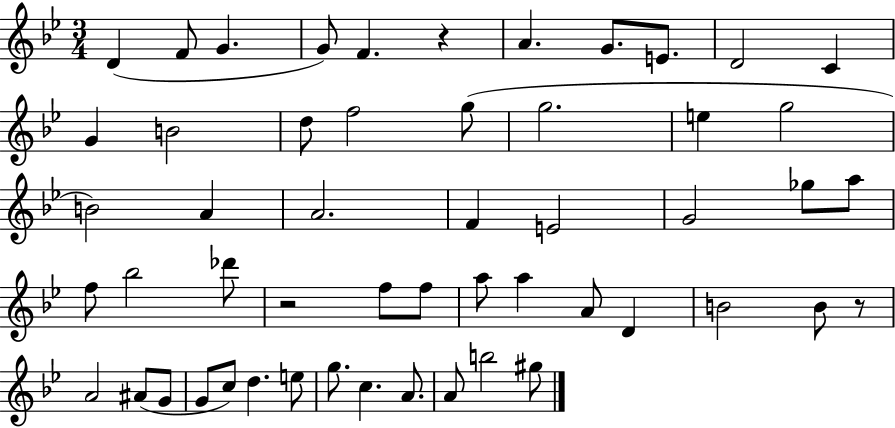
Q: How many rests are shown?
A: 3